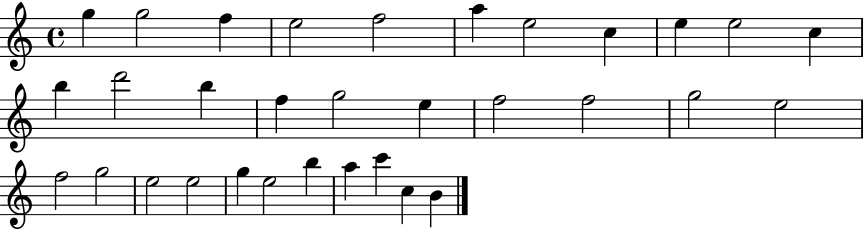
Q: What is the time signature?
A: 4/4